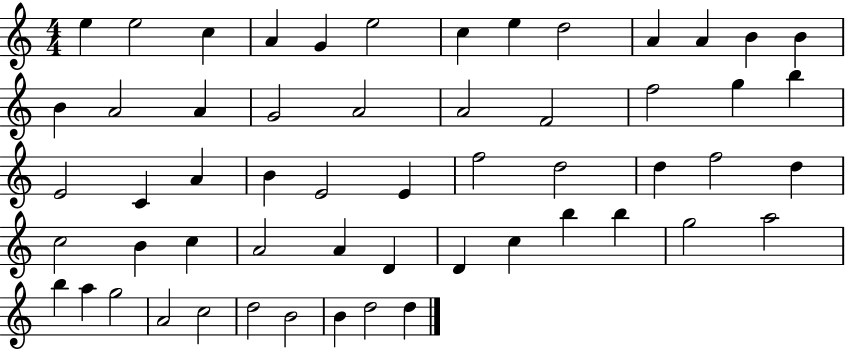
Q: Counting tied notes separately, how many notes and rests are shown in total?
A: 56